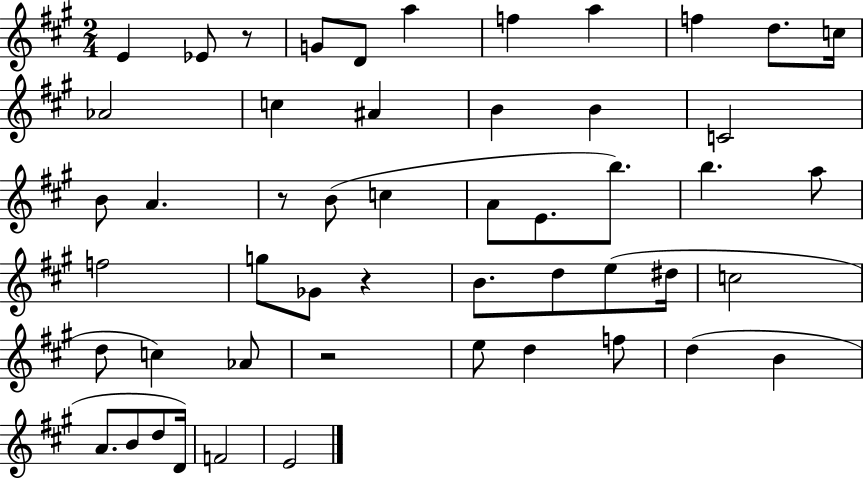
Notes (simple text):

E4/q Eb4/e R/e G4/e D4/e A5/q F5/q A5/q F5/q D5/e. C5/s Ab4/h C5/q A#4/q B4/q B4/q C4/h B4/e A4/q. R/e B4/e C5/q A4/e E4/e. B5/e. B5/q. A5/e F5/h G5/e Gb4/e R/q B4/e. D5/e E5/e D#5/s C5/h D5/e C5/q Ab4/e R/h E5/e D5/q F5/e D5/q B4/q A4/e. B4/e D5/e D4/s F4/h E4/h